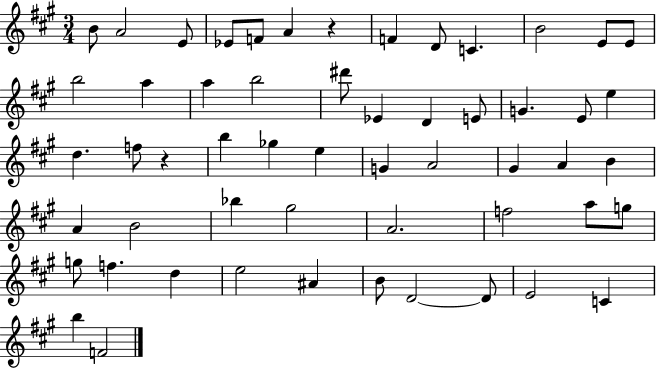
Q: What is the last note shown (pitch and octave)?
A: F4